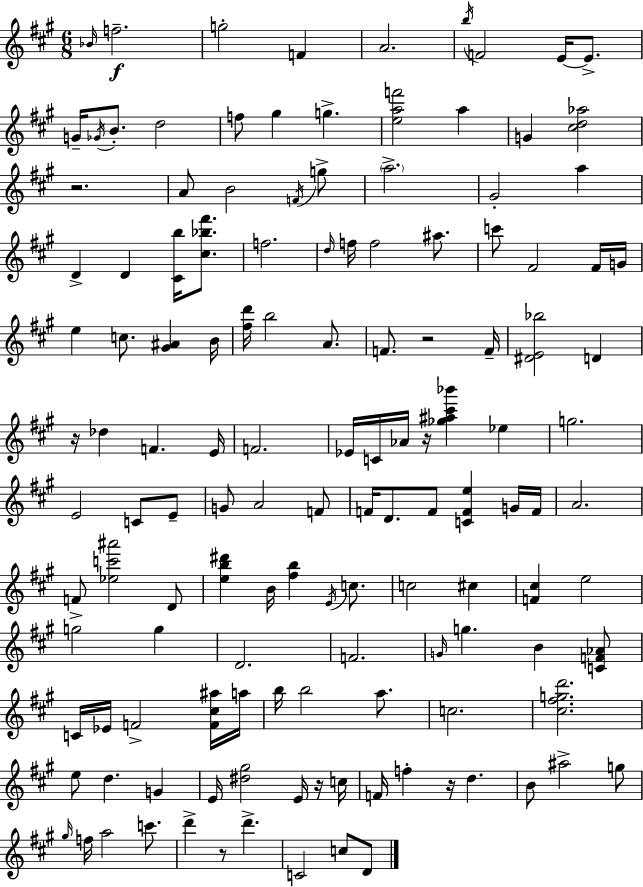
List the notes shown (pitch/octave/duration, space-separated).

{Bb4/s} F5/h. G5/h F4/q A4/h. {B5/s} F4/h E4/s E4/e. G4/s {Gb4/s} B4/e. D5/h F5/e G#5/q G5/q. [E5,A5,F6]/h A5/q G4/q [C#5,D5,Ab5]/h R/h. A4/e B4/h {F4/s} G5/e A5/h. G#4/h A5/q D4/q D4/q [C#4,B5]/s [C#5,Bb5,F#6]/e. F5/h. {D5/s} F5/s F5/h A#5/e. C6/e F#4/h F#4/s G4/s E5/q C5/e. [G#4,A#4]/q B4/s [F#5,D6]/s B5/h A4/e. F4/e. R/h F4/s [D#4,E4,Bb5]/h D4/q R/s Db5/q F4/q. E4/s F4/h. Eb4/s C4/s Ab4/s R/s [Gb5,A#5,C#6,Bb6]/q Eb5/q G5/h. E4/h C4/e E4/e G4/e A4/h F4/e F4/s D4/e. F4/e [C4,F4,E5]/q G4/s F4/s A4/h. F4/e [Eb5,C6,A#6]/h D4/e [E5,B5,D#6]/q B4/s [F#5,B5]/q {E4/s} C5/e. C5/h C#5/q [F4,C#5]/q E5/h G5/h G5/q D4/h. F4/h. {G4/s} G5/q. B4/q [C4,F4,Ab4]/e C4/s Eb4/s F4/h [F4,C#5,A#5]/s A5/s B5/s B5/h A5/e. C5/h. [C#5,F#5,G5,D6]/h. E5/e D5/q. G4/q E4/s [D#5,G#5]/h E4/s R/s C5/s F4/s F5/q R/s D5/q. B4/e A#5/h G5/e {G#5/s} F5/s A5/h C6/e. D6/q R/e D6/q. C4/h C5/e D4/e